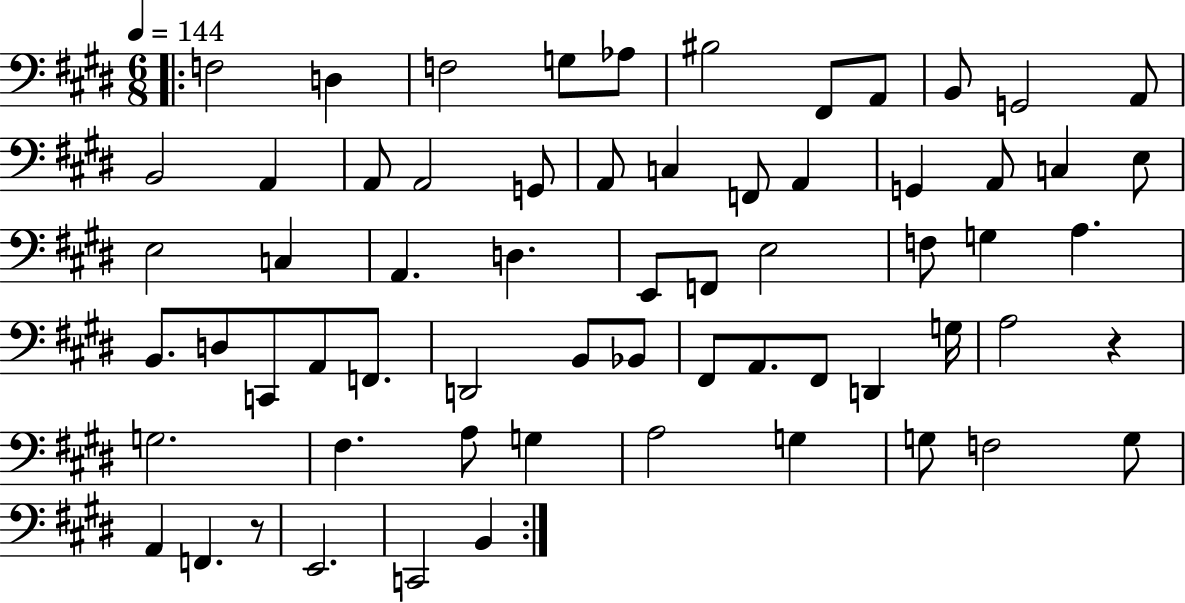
{
  \clef bass
  \numericTimeSignature
  \time 6/8
  \key e \major
  \tempo 4 = 144
  \repeat volta 2 { \bar ".|:" f2 d4 | f2 g8 aes8 | bis2 fis,8 a,8 | b,8 g,2 a,8 | \break b,2 a,4 | a,8 a,2 g,8 | a,8 c4 f,8 a,4 | g,4 a,8 c4 e8 | \break e2 c4 | a,4. d4. | e,8 f,8 e2 | f8 g4 a4. | \break b,8. d8 c,8 a,8 f,8. | d,2 b,8 bes,8 | fis,8 a,8. fis,8 d,4 g16 | a2 r4 | \break g2. | fis4. a8 g4 | a2 g4 | g8 f2 g8 | \break a,4 f,4. r8 | e,2. | c,2 b,4 | }
}